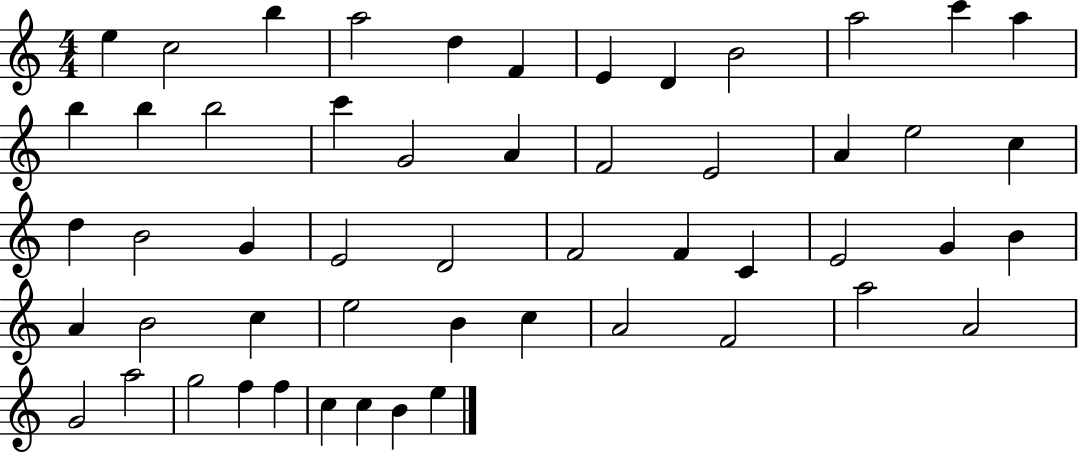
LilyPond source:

{
  \clef treble
  \numericTimeSignature
  \time 4/4
  \key c \major
  e''4 c''2 b''4 | a''2 d''4 f'4 | e'4 d'4 b'2 | a''2 c'''4 a''4 | \break b''4 b''4 b''2 | c'''4 g'2 a'4 | f'2 e'2 | a'4 e''2 c''4 | \break d''4 b'2 g'4 | e'2 d'2 | f'2 f'4 c'4 | e'2 g'4 b'4 | \break a'4 b'2 c''4 | e''2 b'4 c''4 | a'2 f'2 | a''2 a'2 | \break g'2 a''2 | g''2 f''4 f''4 | c''4 c''4 b'4 e''4 | \bar "|."
}